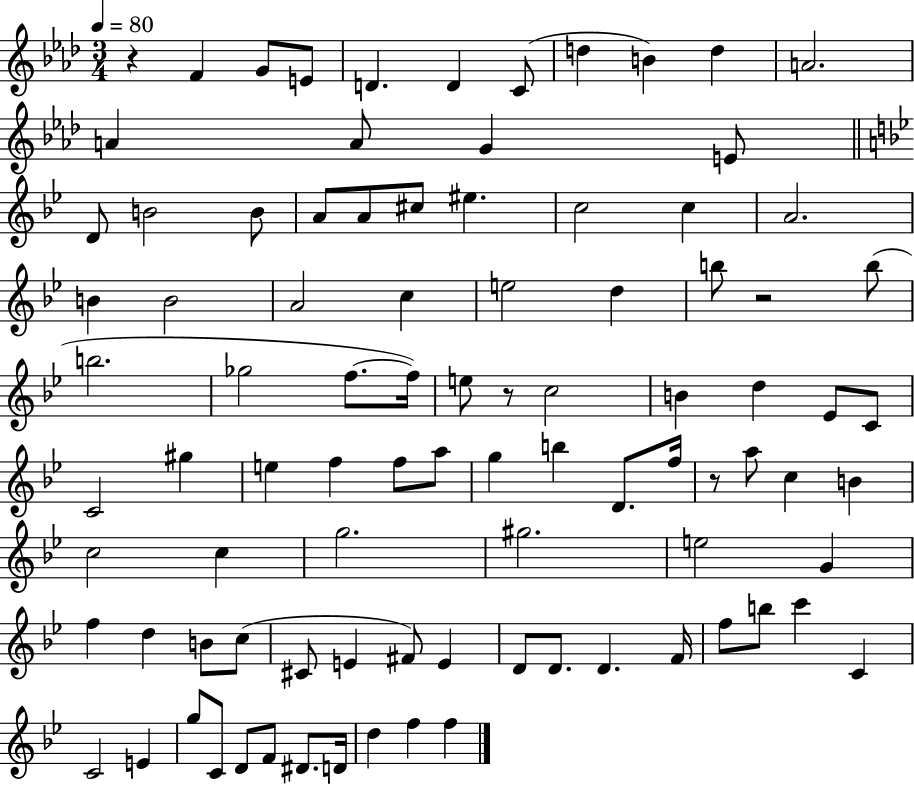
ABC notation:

X:1
T:
M:3/4
L:1/8
Q:1/4=80
K:Ab
z2 F2 G =E | =D3 =D2 (C | =d2 =B2) =d2 | =A6 |
=A2 =A G2 =E ||
K:Gm
D =B4 =B | A A ^c ^e3 | c4 c2 | A6 |
=B2 =B4 | A4 c2 | =e4 d2 | =b z4 (=b |
=b6 | _g4 f3/2- f/2) | =e z c4 | =B2 d2 E C |
C4 ^g2 | =e2 f2 f a | g2 =b2 D3/2 f/2 | z a c2 =B2 |
c4 c2 | g6 | ^g6 | =e4 G2 |
f2 d2 =B (c | ^C =E2 ^F) =E2 | D D3/2 D3 F/2 | f =b c'2 C2 |
C4 =E2 | g C D F ^D3/2 =D/2 | d2 f2 f2 |]